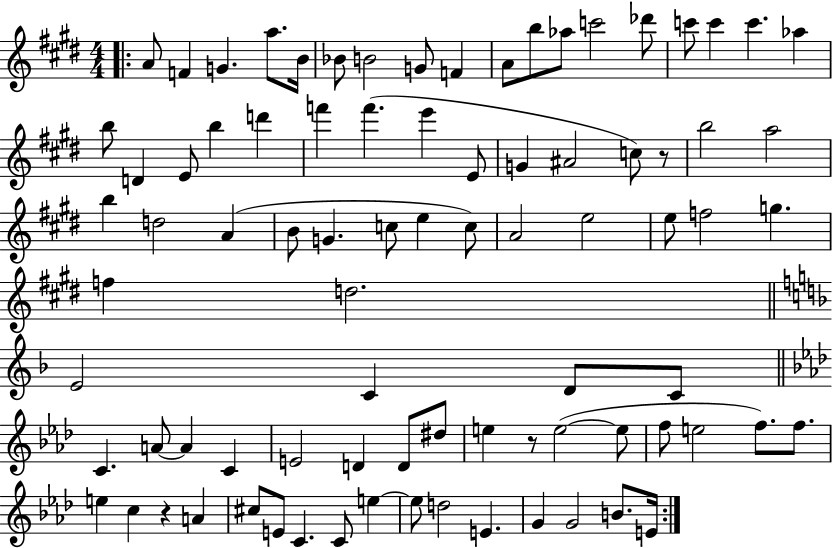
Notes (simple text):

A4/e F4/q G4/q. A5/e. B4/s Bb4/e B4/h G4/e F4/q A4/e B5/e Ab5/e C6/h Db6/e C6/e C6/q C6/q. Ab5/q B5/e D4/q E4/e B5/q D6/q F6/q F6/q. E6/q E4/e G4/q A#4/h C5/e R/e B5/h A5/h B5/q D5/h A4/q B4/e G4/q. C5/e E5/q C5/e A4/h E5/h E5/e F5/h G5/q. F5/q D5/h. E4/h C4/q D4/e C4/e C4/q. A4/e A4/q C4/q E4/h D4/q D4/e D#5/e E5/q R/e E5/h E5/e F5/e E5/h F5/e. F5/e. E5/q C5/q R/q A4/q C#5/e E4/e C4/q. C4/e E5/q E5/e D5/h E4/q. G4/q G4/h B4/e. E4/s